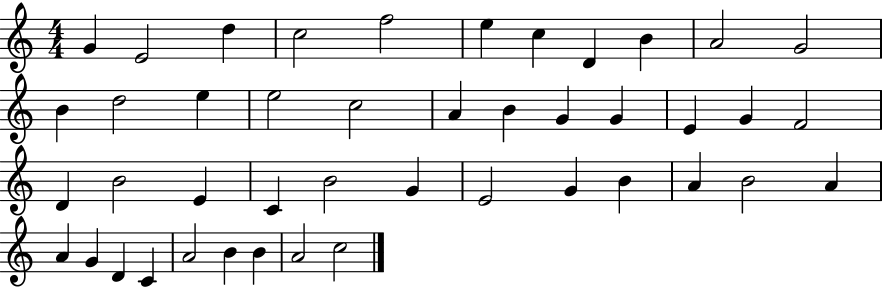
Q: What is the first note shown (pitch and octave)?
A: G4